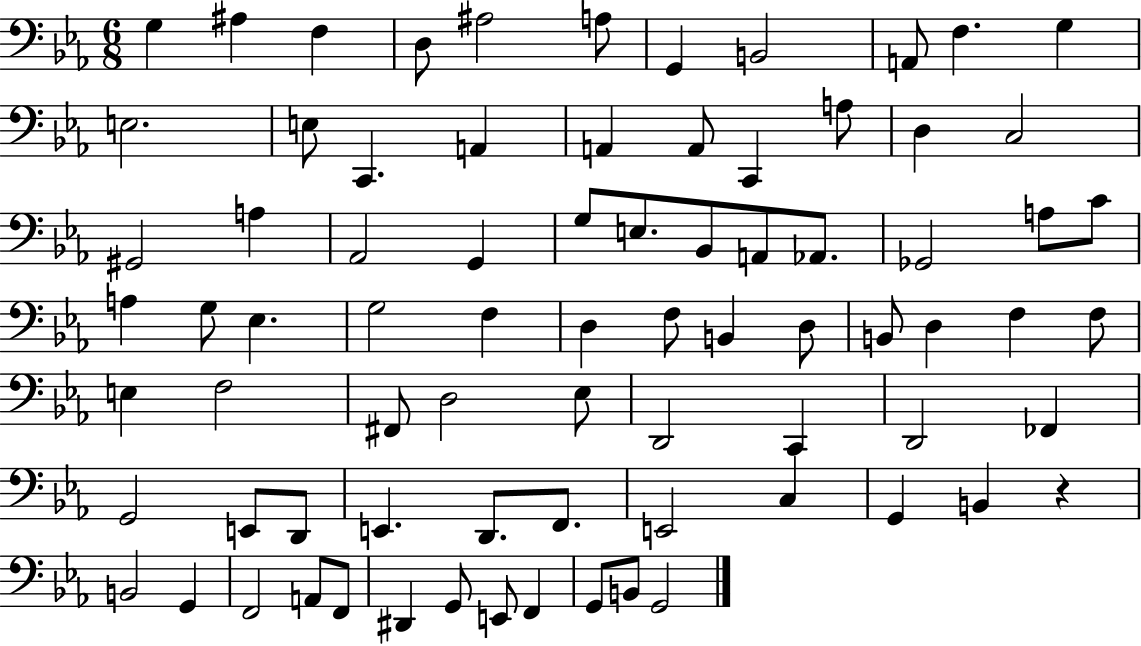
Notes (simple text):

G3/q A#3/q F3/q D3/e A#3/h A3/e G2/q B2/h A2/e F3/q. G3/q E3/h. E3/e C2/q. A2/q A2/q A2/e C2/q A3/e D3/q C3/h G#2/h A3/q Ab2/h G2/q G3/e E3/e. Bb2/e A2/e Ab2/e. Gb2/h A3/e C4/e A3/q G3/e Eb3/q. G3/h F3/q D3/q F3/e B2/q D3/e B2/e D3/q F3/q F3/e E3/q F3/h F#2/e D3/h Eb3/e D2/h C2/q D2/h Fb2/q G2/h E2/e D2/e E2/q. D2/e. F2/e. E2/h C3/q G2/q B2/q R/q B2/h G2/q F2/h A2/e F2/e D#2/q G2/e E2/e F2/q G2/e B2/e G2/h